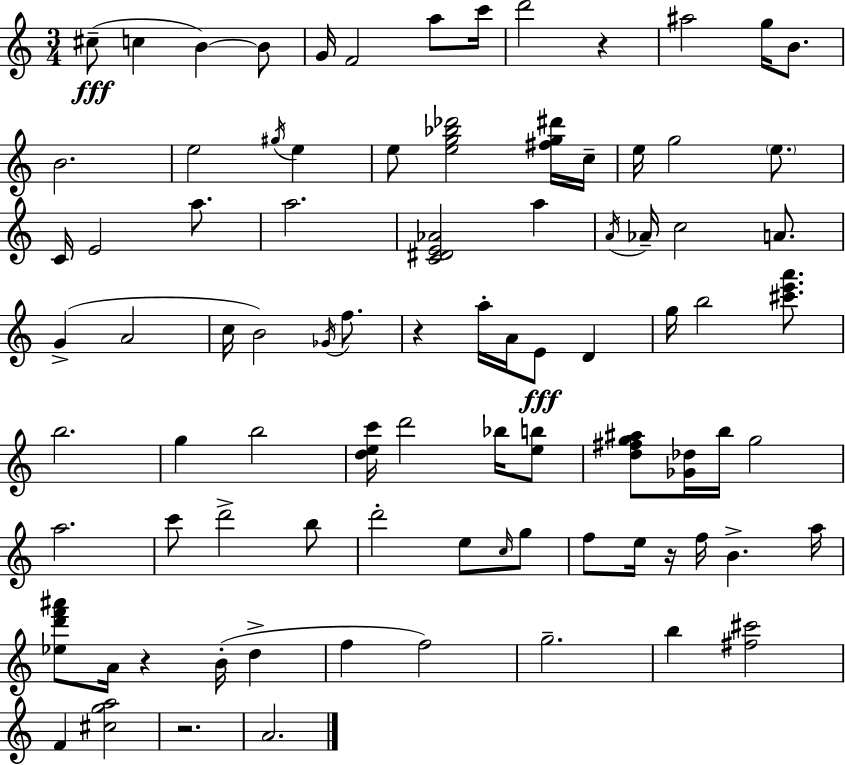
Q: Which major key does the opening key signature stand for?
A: C major